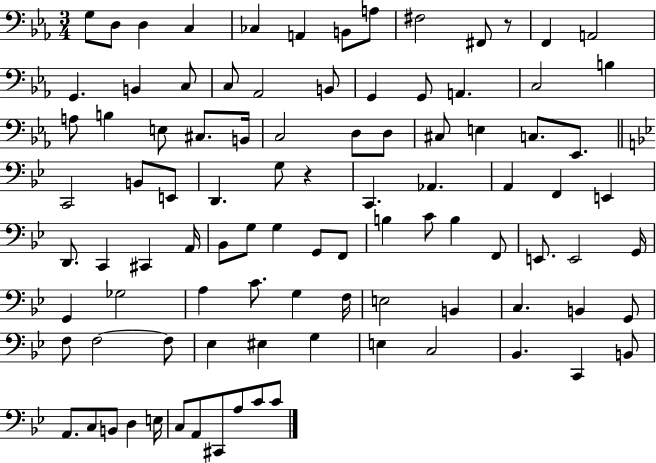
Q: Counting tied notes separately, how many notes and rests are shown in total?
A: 96